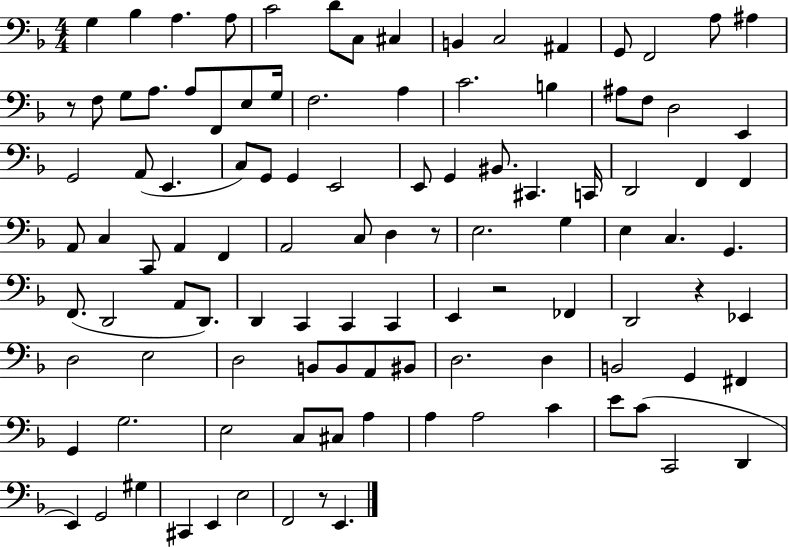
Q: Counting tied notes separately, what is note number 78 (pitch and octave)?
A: D3